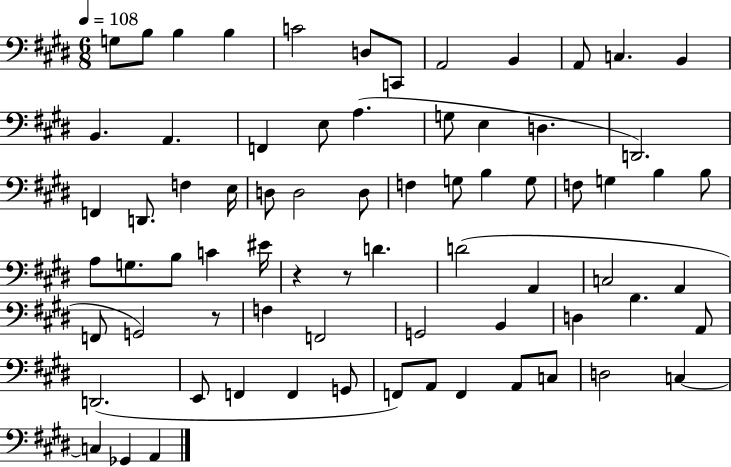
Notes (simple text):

G3/e B3/e B3/q B3/q C4/h D3/e C2/e A2/h B2/q A2/e C3/q. B2/q B2/q. A2/q. F2/q E3/e A3/q. G3/e E3/q D3/q. D2/h. F2/q D2/e. F3/q E3/s D3/e D3/h D3/e F3/q G3/e B3/q G3/e F3/e G3/q B3/q B3/e A3/e G3/e. B3/e C4/q E#4/s R/q R/e D4/q. D4/h A2/q C3/h A2/q F2/e G2/h R/e F3/q F2/h G2/h B2/q D3/q B3/q. A2/e D2/h. E2/e F2/q F2/q G2/e F2/e A2/e F2/q A2/e C3/e D3/h C3/q C3/q Gb2/q A2/q